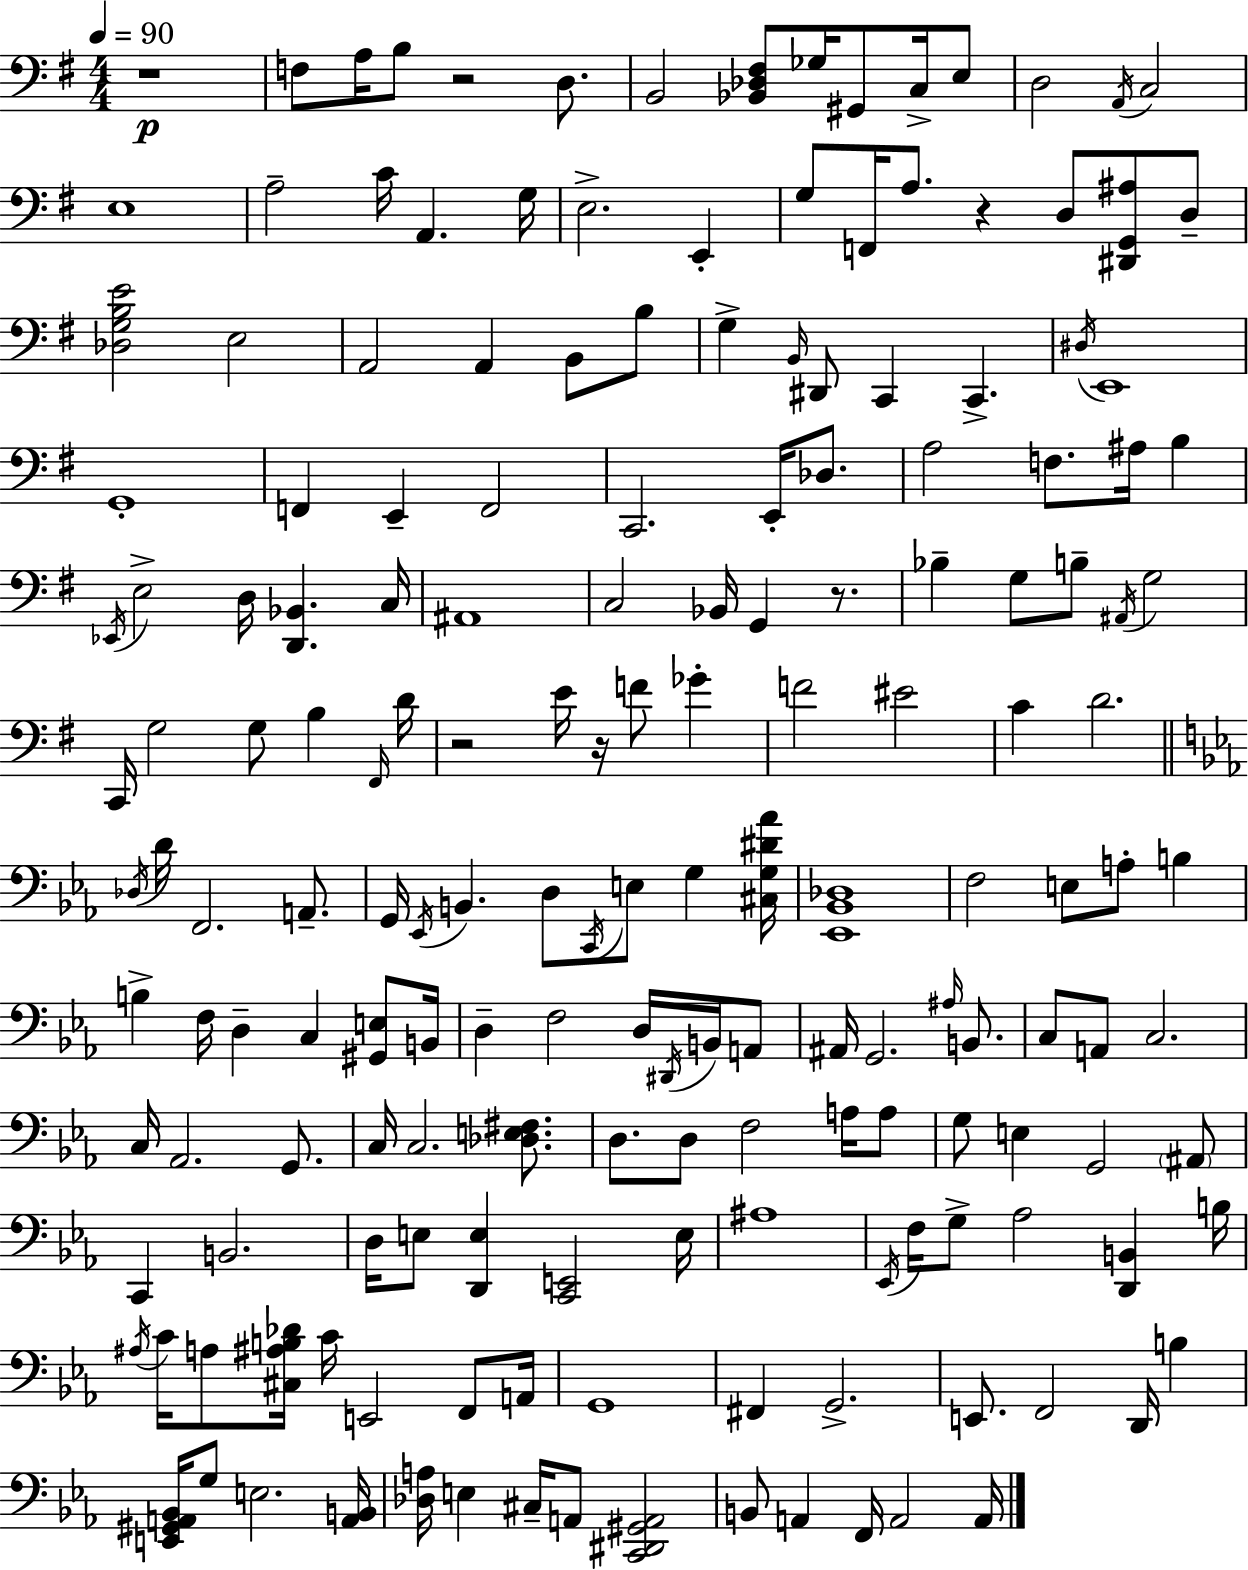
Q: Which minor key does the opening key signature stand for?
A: E minor